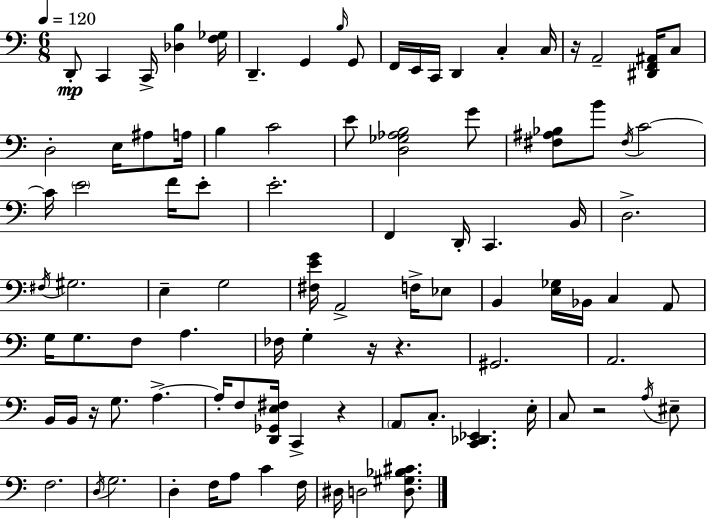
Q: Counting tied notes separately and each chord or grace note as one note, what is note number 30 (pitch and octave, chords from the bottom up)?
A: F#3